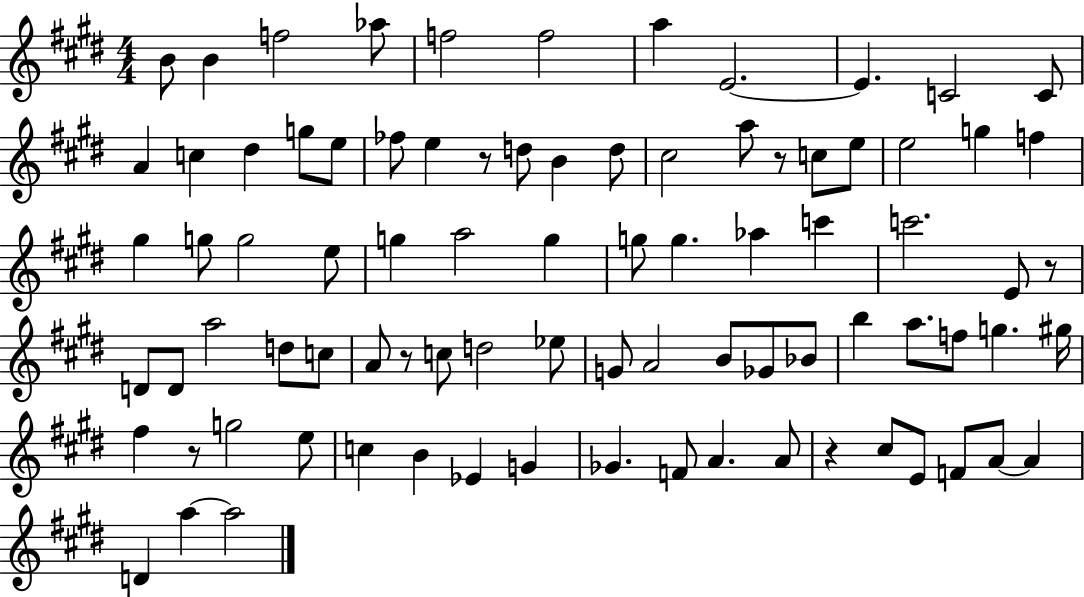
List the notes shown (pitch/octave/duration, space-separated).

B4/e B4/q F5/h Ab5/e F5/h F5/h A5/q E4/h. E4/q. C4/h C4/e A4/q C5/q D#5/q G5/e E5/e Fb5/e E5/q R/e D5/e B4/q D5/e C#5/h A5/e R/e C5/e E5/e E5/h G5/q F5/q G#5/q G5/e G5/h E5/e G5/q A5/h G5/q G5/e G5/q. Ab5/q C6/q C6/h. E4/e R/e D4/e D4/e A5/h D5/e C5/e A4/e R/e C5/e D5/h Eb5/e G4/e A4/h B4/e Gb4/e Bb4/e B5/q A5/e. F5/e G5/q. G#5/s F#5/q R/e G5/h E5/e C5/q B4/q Eb4/q G4/q Gb4/q. F4/e A4/q. A4/e R/q C#5/e E4/e F4/e A4/e A4/q D4/q A5/q A5/h